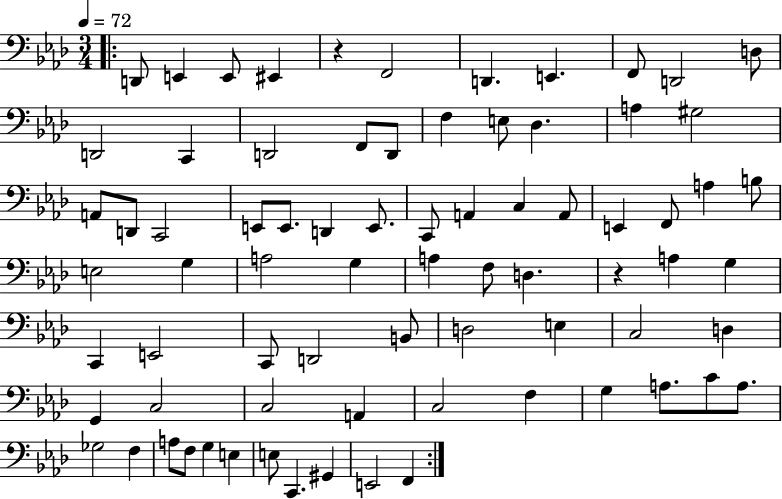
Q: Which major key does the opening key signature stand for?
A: Ab major